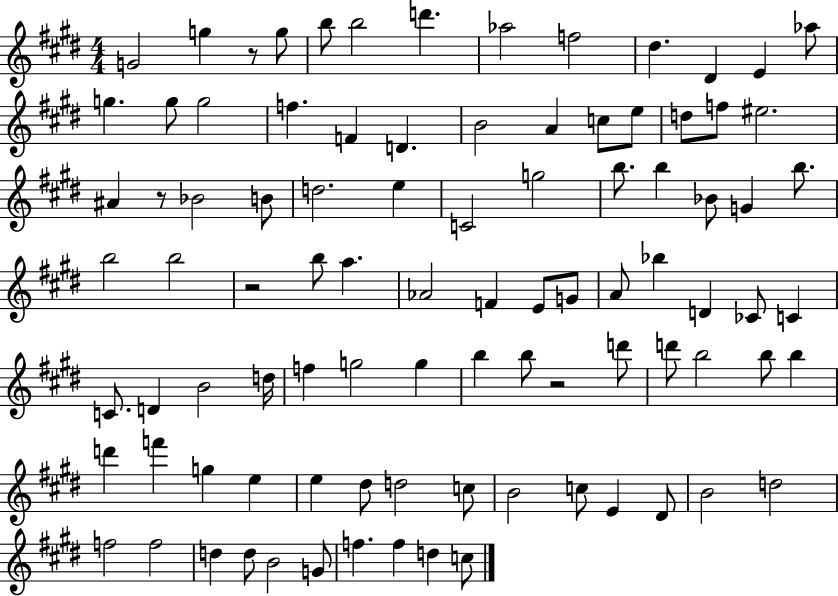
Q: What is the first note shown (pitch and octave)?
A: G4